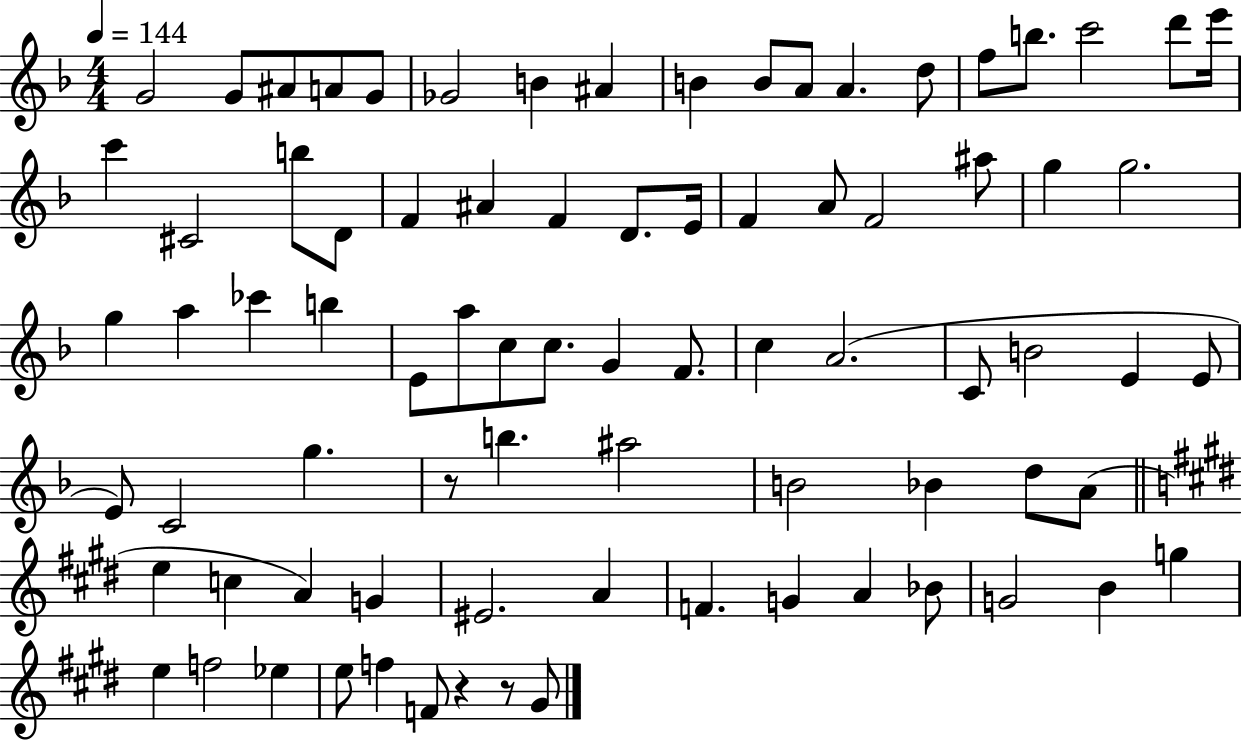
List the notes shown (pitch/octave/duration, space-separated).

G4/h G4/e A#4/e A4/e G4/e Gb4/h B4/q A#4/q B4/q B4/e A4/e A4/q. D5/e F5/e B5/e. C6/h D6/e E6/s C6/q C#4/h B5/e D4/e F4/q A#4/q F4/q D4/e. E4/s F4/q A4/e F4/h A#5/e G5/q G5/h. G5/q A5/q Cb6/q B5/q E4/e A5/e C5/e C5/e. G4/q F4/e. C5/q A4/h. C4/e B4/h E4/q E4/e E4/e C4/h G5/q. R/e B5/q. A#5/h B4/h Bb4/q D5/e A4/e E5/q C5/q A4/q G4/q E#4/h. A4/q F4/q. G4/q A4/q Bb4/e G4/h B4/q G5/q E5/q F5/h Eb5/q E5/e F5/q F4/e R/q R/e G#4/e